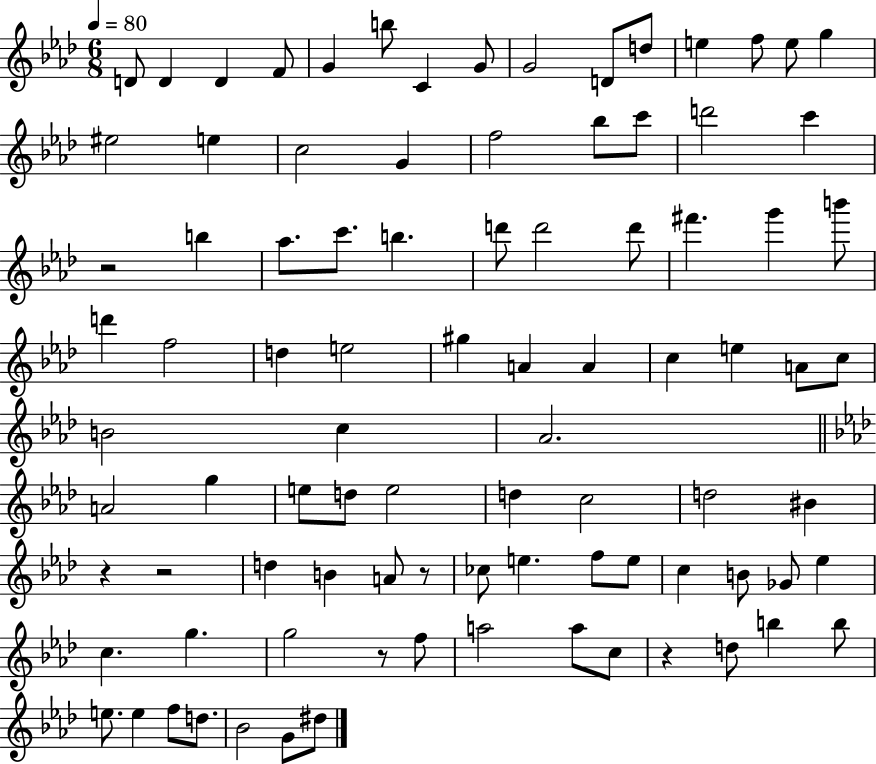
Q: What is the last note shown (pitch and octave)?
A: D#5